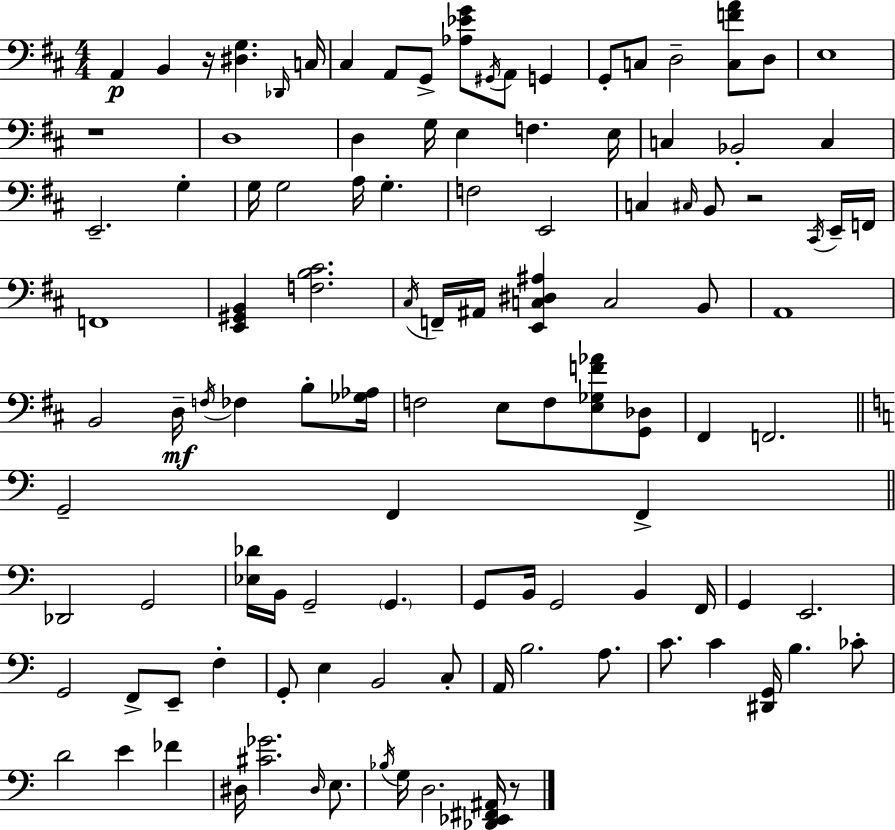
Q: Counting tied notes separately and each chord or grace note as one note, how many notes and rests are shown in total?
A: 111